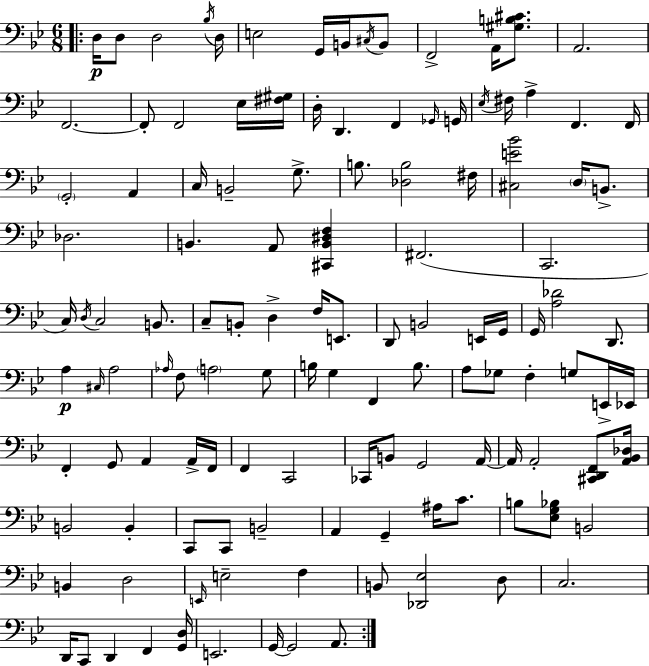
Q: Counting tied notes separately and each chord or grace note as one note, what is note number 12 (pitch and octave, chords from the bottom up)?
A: A2